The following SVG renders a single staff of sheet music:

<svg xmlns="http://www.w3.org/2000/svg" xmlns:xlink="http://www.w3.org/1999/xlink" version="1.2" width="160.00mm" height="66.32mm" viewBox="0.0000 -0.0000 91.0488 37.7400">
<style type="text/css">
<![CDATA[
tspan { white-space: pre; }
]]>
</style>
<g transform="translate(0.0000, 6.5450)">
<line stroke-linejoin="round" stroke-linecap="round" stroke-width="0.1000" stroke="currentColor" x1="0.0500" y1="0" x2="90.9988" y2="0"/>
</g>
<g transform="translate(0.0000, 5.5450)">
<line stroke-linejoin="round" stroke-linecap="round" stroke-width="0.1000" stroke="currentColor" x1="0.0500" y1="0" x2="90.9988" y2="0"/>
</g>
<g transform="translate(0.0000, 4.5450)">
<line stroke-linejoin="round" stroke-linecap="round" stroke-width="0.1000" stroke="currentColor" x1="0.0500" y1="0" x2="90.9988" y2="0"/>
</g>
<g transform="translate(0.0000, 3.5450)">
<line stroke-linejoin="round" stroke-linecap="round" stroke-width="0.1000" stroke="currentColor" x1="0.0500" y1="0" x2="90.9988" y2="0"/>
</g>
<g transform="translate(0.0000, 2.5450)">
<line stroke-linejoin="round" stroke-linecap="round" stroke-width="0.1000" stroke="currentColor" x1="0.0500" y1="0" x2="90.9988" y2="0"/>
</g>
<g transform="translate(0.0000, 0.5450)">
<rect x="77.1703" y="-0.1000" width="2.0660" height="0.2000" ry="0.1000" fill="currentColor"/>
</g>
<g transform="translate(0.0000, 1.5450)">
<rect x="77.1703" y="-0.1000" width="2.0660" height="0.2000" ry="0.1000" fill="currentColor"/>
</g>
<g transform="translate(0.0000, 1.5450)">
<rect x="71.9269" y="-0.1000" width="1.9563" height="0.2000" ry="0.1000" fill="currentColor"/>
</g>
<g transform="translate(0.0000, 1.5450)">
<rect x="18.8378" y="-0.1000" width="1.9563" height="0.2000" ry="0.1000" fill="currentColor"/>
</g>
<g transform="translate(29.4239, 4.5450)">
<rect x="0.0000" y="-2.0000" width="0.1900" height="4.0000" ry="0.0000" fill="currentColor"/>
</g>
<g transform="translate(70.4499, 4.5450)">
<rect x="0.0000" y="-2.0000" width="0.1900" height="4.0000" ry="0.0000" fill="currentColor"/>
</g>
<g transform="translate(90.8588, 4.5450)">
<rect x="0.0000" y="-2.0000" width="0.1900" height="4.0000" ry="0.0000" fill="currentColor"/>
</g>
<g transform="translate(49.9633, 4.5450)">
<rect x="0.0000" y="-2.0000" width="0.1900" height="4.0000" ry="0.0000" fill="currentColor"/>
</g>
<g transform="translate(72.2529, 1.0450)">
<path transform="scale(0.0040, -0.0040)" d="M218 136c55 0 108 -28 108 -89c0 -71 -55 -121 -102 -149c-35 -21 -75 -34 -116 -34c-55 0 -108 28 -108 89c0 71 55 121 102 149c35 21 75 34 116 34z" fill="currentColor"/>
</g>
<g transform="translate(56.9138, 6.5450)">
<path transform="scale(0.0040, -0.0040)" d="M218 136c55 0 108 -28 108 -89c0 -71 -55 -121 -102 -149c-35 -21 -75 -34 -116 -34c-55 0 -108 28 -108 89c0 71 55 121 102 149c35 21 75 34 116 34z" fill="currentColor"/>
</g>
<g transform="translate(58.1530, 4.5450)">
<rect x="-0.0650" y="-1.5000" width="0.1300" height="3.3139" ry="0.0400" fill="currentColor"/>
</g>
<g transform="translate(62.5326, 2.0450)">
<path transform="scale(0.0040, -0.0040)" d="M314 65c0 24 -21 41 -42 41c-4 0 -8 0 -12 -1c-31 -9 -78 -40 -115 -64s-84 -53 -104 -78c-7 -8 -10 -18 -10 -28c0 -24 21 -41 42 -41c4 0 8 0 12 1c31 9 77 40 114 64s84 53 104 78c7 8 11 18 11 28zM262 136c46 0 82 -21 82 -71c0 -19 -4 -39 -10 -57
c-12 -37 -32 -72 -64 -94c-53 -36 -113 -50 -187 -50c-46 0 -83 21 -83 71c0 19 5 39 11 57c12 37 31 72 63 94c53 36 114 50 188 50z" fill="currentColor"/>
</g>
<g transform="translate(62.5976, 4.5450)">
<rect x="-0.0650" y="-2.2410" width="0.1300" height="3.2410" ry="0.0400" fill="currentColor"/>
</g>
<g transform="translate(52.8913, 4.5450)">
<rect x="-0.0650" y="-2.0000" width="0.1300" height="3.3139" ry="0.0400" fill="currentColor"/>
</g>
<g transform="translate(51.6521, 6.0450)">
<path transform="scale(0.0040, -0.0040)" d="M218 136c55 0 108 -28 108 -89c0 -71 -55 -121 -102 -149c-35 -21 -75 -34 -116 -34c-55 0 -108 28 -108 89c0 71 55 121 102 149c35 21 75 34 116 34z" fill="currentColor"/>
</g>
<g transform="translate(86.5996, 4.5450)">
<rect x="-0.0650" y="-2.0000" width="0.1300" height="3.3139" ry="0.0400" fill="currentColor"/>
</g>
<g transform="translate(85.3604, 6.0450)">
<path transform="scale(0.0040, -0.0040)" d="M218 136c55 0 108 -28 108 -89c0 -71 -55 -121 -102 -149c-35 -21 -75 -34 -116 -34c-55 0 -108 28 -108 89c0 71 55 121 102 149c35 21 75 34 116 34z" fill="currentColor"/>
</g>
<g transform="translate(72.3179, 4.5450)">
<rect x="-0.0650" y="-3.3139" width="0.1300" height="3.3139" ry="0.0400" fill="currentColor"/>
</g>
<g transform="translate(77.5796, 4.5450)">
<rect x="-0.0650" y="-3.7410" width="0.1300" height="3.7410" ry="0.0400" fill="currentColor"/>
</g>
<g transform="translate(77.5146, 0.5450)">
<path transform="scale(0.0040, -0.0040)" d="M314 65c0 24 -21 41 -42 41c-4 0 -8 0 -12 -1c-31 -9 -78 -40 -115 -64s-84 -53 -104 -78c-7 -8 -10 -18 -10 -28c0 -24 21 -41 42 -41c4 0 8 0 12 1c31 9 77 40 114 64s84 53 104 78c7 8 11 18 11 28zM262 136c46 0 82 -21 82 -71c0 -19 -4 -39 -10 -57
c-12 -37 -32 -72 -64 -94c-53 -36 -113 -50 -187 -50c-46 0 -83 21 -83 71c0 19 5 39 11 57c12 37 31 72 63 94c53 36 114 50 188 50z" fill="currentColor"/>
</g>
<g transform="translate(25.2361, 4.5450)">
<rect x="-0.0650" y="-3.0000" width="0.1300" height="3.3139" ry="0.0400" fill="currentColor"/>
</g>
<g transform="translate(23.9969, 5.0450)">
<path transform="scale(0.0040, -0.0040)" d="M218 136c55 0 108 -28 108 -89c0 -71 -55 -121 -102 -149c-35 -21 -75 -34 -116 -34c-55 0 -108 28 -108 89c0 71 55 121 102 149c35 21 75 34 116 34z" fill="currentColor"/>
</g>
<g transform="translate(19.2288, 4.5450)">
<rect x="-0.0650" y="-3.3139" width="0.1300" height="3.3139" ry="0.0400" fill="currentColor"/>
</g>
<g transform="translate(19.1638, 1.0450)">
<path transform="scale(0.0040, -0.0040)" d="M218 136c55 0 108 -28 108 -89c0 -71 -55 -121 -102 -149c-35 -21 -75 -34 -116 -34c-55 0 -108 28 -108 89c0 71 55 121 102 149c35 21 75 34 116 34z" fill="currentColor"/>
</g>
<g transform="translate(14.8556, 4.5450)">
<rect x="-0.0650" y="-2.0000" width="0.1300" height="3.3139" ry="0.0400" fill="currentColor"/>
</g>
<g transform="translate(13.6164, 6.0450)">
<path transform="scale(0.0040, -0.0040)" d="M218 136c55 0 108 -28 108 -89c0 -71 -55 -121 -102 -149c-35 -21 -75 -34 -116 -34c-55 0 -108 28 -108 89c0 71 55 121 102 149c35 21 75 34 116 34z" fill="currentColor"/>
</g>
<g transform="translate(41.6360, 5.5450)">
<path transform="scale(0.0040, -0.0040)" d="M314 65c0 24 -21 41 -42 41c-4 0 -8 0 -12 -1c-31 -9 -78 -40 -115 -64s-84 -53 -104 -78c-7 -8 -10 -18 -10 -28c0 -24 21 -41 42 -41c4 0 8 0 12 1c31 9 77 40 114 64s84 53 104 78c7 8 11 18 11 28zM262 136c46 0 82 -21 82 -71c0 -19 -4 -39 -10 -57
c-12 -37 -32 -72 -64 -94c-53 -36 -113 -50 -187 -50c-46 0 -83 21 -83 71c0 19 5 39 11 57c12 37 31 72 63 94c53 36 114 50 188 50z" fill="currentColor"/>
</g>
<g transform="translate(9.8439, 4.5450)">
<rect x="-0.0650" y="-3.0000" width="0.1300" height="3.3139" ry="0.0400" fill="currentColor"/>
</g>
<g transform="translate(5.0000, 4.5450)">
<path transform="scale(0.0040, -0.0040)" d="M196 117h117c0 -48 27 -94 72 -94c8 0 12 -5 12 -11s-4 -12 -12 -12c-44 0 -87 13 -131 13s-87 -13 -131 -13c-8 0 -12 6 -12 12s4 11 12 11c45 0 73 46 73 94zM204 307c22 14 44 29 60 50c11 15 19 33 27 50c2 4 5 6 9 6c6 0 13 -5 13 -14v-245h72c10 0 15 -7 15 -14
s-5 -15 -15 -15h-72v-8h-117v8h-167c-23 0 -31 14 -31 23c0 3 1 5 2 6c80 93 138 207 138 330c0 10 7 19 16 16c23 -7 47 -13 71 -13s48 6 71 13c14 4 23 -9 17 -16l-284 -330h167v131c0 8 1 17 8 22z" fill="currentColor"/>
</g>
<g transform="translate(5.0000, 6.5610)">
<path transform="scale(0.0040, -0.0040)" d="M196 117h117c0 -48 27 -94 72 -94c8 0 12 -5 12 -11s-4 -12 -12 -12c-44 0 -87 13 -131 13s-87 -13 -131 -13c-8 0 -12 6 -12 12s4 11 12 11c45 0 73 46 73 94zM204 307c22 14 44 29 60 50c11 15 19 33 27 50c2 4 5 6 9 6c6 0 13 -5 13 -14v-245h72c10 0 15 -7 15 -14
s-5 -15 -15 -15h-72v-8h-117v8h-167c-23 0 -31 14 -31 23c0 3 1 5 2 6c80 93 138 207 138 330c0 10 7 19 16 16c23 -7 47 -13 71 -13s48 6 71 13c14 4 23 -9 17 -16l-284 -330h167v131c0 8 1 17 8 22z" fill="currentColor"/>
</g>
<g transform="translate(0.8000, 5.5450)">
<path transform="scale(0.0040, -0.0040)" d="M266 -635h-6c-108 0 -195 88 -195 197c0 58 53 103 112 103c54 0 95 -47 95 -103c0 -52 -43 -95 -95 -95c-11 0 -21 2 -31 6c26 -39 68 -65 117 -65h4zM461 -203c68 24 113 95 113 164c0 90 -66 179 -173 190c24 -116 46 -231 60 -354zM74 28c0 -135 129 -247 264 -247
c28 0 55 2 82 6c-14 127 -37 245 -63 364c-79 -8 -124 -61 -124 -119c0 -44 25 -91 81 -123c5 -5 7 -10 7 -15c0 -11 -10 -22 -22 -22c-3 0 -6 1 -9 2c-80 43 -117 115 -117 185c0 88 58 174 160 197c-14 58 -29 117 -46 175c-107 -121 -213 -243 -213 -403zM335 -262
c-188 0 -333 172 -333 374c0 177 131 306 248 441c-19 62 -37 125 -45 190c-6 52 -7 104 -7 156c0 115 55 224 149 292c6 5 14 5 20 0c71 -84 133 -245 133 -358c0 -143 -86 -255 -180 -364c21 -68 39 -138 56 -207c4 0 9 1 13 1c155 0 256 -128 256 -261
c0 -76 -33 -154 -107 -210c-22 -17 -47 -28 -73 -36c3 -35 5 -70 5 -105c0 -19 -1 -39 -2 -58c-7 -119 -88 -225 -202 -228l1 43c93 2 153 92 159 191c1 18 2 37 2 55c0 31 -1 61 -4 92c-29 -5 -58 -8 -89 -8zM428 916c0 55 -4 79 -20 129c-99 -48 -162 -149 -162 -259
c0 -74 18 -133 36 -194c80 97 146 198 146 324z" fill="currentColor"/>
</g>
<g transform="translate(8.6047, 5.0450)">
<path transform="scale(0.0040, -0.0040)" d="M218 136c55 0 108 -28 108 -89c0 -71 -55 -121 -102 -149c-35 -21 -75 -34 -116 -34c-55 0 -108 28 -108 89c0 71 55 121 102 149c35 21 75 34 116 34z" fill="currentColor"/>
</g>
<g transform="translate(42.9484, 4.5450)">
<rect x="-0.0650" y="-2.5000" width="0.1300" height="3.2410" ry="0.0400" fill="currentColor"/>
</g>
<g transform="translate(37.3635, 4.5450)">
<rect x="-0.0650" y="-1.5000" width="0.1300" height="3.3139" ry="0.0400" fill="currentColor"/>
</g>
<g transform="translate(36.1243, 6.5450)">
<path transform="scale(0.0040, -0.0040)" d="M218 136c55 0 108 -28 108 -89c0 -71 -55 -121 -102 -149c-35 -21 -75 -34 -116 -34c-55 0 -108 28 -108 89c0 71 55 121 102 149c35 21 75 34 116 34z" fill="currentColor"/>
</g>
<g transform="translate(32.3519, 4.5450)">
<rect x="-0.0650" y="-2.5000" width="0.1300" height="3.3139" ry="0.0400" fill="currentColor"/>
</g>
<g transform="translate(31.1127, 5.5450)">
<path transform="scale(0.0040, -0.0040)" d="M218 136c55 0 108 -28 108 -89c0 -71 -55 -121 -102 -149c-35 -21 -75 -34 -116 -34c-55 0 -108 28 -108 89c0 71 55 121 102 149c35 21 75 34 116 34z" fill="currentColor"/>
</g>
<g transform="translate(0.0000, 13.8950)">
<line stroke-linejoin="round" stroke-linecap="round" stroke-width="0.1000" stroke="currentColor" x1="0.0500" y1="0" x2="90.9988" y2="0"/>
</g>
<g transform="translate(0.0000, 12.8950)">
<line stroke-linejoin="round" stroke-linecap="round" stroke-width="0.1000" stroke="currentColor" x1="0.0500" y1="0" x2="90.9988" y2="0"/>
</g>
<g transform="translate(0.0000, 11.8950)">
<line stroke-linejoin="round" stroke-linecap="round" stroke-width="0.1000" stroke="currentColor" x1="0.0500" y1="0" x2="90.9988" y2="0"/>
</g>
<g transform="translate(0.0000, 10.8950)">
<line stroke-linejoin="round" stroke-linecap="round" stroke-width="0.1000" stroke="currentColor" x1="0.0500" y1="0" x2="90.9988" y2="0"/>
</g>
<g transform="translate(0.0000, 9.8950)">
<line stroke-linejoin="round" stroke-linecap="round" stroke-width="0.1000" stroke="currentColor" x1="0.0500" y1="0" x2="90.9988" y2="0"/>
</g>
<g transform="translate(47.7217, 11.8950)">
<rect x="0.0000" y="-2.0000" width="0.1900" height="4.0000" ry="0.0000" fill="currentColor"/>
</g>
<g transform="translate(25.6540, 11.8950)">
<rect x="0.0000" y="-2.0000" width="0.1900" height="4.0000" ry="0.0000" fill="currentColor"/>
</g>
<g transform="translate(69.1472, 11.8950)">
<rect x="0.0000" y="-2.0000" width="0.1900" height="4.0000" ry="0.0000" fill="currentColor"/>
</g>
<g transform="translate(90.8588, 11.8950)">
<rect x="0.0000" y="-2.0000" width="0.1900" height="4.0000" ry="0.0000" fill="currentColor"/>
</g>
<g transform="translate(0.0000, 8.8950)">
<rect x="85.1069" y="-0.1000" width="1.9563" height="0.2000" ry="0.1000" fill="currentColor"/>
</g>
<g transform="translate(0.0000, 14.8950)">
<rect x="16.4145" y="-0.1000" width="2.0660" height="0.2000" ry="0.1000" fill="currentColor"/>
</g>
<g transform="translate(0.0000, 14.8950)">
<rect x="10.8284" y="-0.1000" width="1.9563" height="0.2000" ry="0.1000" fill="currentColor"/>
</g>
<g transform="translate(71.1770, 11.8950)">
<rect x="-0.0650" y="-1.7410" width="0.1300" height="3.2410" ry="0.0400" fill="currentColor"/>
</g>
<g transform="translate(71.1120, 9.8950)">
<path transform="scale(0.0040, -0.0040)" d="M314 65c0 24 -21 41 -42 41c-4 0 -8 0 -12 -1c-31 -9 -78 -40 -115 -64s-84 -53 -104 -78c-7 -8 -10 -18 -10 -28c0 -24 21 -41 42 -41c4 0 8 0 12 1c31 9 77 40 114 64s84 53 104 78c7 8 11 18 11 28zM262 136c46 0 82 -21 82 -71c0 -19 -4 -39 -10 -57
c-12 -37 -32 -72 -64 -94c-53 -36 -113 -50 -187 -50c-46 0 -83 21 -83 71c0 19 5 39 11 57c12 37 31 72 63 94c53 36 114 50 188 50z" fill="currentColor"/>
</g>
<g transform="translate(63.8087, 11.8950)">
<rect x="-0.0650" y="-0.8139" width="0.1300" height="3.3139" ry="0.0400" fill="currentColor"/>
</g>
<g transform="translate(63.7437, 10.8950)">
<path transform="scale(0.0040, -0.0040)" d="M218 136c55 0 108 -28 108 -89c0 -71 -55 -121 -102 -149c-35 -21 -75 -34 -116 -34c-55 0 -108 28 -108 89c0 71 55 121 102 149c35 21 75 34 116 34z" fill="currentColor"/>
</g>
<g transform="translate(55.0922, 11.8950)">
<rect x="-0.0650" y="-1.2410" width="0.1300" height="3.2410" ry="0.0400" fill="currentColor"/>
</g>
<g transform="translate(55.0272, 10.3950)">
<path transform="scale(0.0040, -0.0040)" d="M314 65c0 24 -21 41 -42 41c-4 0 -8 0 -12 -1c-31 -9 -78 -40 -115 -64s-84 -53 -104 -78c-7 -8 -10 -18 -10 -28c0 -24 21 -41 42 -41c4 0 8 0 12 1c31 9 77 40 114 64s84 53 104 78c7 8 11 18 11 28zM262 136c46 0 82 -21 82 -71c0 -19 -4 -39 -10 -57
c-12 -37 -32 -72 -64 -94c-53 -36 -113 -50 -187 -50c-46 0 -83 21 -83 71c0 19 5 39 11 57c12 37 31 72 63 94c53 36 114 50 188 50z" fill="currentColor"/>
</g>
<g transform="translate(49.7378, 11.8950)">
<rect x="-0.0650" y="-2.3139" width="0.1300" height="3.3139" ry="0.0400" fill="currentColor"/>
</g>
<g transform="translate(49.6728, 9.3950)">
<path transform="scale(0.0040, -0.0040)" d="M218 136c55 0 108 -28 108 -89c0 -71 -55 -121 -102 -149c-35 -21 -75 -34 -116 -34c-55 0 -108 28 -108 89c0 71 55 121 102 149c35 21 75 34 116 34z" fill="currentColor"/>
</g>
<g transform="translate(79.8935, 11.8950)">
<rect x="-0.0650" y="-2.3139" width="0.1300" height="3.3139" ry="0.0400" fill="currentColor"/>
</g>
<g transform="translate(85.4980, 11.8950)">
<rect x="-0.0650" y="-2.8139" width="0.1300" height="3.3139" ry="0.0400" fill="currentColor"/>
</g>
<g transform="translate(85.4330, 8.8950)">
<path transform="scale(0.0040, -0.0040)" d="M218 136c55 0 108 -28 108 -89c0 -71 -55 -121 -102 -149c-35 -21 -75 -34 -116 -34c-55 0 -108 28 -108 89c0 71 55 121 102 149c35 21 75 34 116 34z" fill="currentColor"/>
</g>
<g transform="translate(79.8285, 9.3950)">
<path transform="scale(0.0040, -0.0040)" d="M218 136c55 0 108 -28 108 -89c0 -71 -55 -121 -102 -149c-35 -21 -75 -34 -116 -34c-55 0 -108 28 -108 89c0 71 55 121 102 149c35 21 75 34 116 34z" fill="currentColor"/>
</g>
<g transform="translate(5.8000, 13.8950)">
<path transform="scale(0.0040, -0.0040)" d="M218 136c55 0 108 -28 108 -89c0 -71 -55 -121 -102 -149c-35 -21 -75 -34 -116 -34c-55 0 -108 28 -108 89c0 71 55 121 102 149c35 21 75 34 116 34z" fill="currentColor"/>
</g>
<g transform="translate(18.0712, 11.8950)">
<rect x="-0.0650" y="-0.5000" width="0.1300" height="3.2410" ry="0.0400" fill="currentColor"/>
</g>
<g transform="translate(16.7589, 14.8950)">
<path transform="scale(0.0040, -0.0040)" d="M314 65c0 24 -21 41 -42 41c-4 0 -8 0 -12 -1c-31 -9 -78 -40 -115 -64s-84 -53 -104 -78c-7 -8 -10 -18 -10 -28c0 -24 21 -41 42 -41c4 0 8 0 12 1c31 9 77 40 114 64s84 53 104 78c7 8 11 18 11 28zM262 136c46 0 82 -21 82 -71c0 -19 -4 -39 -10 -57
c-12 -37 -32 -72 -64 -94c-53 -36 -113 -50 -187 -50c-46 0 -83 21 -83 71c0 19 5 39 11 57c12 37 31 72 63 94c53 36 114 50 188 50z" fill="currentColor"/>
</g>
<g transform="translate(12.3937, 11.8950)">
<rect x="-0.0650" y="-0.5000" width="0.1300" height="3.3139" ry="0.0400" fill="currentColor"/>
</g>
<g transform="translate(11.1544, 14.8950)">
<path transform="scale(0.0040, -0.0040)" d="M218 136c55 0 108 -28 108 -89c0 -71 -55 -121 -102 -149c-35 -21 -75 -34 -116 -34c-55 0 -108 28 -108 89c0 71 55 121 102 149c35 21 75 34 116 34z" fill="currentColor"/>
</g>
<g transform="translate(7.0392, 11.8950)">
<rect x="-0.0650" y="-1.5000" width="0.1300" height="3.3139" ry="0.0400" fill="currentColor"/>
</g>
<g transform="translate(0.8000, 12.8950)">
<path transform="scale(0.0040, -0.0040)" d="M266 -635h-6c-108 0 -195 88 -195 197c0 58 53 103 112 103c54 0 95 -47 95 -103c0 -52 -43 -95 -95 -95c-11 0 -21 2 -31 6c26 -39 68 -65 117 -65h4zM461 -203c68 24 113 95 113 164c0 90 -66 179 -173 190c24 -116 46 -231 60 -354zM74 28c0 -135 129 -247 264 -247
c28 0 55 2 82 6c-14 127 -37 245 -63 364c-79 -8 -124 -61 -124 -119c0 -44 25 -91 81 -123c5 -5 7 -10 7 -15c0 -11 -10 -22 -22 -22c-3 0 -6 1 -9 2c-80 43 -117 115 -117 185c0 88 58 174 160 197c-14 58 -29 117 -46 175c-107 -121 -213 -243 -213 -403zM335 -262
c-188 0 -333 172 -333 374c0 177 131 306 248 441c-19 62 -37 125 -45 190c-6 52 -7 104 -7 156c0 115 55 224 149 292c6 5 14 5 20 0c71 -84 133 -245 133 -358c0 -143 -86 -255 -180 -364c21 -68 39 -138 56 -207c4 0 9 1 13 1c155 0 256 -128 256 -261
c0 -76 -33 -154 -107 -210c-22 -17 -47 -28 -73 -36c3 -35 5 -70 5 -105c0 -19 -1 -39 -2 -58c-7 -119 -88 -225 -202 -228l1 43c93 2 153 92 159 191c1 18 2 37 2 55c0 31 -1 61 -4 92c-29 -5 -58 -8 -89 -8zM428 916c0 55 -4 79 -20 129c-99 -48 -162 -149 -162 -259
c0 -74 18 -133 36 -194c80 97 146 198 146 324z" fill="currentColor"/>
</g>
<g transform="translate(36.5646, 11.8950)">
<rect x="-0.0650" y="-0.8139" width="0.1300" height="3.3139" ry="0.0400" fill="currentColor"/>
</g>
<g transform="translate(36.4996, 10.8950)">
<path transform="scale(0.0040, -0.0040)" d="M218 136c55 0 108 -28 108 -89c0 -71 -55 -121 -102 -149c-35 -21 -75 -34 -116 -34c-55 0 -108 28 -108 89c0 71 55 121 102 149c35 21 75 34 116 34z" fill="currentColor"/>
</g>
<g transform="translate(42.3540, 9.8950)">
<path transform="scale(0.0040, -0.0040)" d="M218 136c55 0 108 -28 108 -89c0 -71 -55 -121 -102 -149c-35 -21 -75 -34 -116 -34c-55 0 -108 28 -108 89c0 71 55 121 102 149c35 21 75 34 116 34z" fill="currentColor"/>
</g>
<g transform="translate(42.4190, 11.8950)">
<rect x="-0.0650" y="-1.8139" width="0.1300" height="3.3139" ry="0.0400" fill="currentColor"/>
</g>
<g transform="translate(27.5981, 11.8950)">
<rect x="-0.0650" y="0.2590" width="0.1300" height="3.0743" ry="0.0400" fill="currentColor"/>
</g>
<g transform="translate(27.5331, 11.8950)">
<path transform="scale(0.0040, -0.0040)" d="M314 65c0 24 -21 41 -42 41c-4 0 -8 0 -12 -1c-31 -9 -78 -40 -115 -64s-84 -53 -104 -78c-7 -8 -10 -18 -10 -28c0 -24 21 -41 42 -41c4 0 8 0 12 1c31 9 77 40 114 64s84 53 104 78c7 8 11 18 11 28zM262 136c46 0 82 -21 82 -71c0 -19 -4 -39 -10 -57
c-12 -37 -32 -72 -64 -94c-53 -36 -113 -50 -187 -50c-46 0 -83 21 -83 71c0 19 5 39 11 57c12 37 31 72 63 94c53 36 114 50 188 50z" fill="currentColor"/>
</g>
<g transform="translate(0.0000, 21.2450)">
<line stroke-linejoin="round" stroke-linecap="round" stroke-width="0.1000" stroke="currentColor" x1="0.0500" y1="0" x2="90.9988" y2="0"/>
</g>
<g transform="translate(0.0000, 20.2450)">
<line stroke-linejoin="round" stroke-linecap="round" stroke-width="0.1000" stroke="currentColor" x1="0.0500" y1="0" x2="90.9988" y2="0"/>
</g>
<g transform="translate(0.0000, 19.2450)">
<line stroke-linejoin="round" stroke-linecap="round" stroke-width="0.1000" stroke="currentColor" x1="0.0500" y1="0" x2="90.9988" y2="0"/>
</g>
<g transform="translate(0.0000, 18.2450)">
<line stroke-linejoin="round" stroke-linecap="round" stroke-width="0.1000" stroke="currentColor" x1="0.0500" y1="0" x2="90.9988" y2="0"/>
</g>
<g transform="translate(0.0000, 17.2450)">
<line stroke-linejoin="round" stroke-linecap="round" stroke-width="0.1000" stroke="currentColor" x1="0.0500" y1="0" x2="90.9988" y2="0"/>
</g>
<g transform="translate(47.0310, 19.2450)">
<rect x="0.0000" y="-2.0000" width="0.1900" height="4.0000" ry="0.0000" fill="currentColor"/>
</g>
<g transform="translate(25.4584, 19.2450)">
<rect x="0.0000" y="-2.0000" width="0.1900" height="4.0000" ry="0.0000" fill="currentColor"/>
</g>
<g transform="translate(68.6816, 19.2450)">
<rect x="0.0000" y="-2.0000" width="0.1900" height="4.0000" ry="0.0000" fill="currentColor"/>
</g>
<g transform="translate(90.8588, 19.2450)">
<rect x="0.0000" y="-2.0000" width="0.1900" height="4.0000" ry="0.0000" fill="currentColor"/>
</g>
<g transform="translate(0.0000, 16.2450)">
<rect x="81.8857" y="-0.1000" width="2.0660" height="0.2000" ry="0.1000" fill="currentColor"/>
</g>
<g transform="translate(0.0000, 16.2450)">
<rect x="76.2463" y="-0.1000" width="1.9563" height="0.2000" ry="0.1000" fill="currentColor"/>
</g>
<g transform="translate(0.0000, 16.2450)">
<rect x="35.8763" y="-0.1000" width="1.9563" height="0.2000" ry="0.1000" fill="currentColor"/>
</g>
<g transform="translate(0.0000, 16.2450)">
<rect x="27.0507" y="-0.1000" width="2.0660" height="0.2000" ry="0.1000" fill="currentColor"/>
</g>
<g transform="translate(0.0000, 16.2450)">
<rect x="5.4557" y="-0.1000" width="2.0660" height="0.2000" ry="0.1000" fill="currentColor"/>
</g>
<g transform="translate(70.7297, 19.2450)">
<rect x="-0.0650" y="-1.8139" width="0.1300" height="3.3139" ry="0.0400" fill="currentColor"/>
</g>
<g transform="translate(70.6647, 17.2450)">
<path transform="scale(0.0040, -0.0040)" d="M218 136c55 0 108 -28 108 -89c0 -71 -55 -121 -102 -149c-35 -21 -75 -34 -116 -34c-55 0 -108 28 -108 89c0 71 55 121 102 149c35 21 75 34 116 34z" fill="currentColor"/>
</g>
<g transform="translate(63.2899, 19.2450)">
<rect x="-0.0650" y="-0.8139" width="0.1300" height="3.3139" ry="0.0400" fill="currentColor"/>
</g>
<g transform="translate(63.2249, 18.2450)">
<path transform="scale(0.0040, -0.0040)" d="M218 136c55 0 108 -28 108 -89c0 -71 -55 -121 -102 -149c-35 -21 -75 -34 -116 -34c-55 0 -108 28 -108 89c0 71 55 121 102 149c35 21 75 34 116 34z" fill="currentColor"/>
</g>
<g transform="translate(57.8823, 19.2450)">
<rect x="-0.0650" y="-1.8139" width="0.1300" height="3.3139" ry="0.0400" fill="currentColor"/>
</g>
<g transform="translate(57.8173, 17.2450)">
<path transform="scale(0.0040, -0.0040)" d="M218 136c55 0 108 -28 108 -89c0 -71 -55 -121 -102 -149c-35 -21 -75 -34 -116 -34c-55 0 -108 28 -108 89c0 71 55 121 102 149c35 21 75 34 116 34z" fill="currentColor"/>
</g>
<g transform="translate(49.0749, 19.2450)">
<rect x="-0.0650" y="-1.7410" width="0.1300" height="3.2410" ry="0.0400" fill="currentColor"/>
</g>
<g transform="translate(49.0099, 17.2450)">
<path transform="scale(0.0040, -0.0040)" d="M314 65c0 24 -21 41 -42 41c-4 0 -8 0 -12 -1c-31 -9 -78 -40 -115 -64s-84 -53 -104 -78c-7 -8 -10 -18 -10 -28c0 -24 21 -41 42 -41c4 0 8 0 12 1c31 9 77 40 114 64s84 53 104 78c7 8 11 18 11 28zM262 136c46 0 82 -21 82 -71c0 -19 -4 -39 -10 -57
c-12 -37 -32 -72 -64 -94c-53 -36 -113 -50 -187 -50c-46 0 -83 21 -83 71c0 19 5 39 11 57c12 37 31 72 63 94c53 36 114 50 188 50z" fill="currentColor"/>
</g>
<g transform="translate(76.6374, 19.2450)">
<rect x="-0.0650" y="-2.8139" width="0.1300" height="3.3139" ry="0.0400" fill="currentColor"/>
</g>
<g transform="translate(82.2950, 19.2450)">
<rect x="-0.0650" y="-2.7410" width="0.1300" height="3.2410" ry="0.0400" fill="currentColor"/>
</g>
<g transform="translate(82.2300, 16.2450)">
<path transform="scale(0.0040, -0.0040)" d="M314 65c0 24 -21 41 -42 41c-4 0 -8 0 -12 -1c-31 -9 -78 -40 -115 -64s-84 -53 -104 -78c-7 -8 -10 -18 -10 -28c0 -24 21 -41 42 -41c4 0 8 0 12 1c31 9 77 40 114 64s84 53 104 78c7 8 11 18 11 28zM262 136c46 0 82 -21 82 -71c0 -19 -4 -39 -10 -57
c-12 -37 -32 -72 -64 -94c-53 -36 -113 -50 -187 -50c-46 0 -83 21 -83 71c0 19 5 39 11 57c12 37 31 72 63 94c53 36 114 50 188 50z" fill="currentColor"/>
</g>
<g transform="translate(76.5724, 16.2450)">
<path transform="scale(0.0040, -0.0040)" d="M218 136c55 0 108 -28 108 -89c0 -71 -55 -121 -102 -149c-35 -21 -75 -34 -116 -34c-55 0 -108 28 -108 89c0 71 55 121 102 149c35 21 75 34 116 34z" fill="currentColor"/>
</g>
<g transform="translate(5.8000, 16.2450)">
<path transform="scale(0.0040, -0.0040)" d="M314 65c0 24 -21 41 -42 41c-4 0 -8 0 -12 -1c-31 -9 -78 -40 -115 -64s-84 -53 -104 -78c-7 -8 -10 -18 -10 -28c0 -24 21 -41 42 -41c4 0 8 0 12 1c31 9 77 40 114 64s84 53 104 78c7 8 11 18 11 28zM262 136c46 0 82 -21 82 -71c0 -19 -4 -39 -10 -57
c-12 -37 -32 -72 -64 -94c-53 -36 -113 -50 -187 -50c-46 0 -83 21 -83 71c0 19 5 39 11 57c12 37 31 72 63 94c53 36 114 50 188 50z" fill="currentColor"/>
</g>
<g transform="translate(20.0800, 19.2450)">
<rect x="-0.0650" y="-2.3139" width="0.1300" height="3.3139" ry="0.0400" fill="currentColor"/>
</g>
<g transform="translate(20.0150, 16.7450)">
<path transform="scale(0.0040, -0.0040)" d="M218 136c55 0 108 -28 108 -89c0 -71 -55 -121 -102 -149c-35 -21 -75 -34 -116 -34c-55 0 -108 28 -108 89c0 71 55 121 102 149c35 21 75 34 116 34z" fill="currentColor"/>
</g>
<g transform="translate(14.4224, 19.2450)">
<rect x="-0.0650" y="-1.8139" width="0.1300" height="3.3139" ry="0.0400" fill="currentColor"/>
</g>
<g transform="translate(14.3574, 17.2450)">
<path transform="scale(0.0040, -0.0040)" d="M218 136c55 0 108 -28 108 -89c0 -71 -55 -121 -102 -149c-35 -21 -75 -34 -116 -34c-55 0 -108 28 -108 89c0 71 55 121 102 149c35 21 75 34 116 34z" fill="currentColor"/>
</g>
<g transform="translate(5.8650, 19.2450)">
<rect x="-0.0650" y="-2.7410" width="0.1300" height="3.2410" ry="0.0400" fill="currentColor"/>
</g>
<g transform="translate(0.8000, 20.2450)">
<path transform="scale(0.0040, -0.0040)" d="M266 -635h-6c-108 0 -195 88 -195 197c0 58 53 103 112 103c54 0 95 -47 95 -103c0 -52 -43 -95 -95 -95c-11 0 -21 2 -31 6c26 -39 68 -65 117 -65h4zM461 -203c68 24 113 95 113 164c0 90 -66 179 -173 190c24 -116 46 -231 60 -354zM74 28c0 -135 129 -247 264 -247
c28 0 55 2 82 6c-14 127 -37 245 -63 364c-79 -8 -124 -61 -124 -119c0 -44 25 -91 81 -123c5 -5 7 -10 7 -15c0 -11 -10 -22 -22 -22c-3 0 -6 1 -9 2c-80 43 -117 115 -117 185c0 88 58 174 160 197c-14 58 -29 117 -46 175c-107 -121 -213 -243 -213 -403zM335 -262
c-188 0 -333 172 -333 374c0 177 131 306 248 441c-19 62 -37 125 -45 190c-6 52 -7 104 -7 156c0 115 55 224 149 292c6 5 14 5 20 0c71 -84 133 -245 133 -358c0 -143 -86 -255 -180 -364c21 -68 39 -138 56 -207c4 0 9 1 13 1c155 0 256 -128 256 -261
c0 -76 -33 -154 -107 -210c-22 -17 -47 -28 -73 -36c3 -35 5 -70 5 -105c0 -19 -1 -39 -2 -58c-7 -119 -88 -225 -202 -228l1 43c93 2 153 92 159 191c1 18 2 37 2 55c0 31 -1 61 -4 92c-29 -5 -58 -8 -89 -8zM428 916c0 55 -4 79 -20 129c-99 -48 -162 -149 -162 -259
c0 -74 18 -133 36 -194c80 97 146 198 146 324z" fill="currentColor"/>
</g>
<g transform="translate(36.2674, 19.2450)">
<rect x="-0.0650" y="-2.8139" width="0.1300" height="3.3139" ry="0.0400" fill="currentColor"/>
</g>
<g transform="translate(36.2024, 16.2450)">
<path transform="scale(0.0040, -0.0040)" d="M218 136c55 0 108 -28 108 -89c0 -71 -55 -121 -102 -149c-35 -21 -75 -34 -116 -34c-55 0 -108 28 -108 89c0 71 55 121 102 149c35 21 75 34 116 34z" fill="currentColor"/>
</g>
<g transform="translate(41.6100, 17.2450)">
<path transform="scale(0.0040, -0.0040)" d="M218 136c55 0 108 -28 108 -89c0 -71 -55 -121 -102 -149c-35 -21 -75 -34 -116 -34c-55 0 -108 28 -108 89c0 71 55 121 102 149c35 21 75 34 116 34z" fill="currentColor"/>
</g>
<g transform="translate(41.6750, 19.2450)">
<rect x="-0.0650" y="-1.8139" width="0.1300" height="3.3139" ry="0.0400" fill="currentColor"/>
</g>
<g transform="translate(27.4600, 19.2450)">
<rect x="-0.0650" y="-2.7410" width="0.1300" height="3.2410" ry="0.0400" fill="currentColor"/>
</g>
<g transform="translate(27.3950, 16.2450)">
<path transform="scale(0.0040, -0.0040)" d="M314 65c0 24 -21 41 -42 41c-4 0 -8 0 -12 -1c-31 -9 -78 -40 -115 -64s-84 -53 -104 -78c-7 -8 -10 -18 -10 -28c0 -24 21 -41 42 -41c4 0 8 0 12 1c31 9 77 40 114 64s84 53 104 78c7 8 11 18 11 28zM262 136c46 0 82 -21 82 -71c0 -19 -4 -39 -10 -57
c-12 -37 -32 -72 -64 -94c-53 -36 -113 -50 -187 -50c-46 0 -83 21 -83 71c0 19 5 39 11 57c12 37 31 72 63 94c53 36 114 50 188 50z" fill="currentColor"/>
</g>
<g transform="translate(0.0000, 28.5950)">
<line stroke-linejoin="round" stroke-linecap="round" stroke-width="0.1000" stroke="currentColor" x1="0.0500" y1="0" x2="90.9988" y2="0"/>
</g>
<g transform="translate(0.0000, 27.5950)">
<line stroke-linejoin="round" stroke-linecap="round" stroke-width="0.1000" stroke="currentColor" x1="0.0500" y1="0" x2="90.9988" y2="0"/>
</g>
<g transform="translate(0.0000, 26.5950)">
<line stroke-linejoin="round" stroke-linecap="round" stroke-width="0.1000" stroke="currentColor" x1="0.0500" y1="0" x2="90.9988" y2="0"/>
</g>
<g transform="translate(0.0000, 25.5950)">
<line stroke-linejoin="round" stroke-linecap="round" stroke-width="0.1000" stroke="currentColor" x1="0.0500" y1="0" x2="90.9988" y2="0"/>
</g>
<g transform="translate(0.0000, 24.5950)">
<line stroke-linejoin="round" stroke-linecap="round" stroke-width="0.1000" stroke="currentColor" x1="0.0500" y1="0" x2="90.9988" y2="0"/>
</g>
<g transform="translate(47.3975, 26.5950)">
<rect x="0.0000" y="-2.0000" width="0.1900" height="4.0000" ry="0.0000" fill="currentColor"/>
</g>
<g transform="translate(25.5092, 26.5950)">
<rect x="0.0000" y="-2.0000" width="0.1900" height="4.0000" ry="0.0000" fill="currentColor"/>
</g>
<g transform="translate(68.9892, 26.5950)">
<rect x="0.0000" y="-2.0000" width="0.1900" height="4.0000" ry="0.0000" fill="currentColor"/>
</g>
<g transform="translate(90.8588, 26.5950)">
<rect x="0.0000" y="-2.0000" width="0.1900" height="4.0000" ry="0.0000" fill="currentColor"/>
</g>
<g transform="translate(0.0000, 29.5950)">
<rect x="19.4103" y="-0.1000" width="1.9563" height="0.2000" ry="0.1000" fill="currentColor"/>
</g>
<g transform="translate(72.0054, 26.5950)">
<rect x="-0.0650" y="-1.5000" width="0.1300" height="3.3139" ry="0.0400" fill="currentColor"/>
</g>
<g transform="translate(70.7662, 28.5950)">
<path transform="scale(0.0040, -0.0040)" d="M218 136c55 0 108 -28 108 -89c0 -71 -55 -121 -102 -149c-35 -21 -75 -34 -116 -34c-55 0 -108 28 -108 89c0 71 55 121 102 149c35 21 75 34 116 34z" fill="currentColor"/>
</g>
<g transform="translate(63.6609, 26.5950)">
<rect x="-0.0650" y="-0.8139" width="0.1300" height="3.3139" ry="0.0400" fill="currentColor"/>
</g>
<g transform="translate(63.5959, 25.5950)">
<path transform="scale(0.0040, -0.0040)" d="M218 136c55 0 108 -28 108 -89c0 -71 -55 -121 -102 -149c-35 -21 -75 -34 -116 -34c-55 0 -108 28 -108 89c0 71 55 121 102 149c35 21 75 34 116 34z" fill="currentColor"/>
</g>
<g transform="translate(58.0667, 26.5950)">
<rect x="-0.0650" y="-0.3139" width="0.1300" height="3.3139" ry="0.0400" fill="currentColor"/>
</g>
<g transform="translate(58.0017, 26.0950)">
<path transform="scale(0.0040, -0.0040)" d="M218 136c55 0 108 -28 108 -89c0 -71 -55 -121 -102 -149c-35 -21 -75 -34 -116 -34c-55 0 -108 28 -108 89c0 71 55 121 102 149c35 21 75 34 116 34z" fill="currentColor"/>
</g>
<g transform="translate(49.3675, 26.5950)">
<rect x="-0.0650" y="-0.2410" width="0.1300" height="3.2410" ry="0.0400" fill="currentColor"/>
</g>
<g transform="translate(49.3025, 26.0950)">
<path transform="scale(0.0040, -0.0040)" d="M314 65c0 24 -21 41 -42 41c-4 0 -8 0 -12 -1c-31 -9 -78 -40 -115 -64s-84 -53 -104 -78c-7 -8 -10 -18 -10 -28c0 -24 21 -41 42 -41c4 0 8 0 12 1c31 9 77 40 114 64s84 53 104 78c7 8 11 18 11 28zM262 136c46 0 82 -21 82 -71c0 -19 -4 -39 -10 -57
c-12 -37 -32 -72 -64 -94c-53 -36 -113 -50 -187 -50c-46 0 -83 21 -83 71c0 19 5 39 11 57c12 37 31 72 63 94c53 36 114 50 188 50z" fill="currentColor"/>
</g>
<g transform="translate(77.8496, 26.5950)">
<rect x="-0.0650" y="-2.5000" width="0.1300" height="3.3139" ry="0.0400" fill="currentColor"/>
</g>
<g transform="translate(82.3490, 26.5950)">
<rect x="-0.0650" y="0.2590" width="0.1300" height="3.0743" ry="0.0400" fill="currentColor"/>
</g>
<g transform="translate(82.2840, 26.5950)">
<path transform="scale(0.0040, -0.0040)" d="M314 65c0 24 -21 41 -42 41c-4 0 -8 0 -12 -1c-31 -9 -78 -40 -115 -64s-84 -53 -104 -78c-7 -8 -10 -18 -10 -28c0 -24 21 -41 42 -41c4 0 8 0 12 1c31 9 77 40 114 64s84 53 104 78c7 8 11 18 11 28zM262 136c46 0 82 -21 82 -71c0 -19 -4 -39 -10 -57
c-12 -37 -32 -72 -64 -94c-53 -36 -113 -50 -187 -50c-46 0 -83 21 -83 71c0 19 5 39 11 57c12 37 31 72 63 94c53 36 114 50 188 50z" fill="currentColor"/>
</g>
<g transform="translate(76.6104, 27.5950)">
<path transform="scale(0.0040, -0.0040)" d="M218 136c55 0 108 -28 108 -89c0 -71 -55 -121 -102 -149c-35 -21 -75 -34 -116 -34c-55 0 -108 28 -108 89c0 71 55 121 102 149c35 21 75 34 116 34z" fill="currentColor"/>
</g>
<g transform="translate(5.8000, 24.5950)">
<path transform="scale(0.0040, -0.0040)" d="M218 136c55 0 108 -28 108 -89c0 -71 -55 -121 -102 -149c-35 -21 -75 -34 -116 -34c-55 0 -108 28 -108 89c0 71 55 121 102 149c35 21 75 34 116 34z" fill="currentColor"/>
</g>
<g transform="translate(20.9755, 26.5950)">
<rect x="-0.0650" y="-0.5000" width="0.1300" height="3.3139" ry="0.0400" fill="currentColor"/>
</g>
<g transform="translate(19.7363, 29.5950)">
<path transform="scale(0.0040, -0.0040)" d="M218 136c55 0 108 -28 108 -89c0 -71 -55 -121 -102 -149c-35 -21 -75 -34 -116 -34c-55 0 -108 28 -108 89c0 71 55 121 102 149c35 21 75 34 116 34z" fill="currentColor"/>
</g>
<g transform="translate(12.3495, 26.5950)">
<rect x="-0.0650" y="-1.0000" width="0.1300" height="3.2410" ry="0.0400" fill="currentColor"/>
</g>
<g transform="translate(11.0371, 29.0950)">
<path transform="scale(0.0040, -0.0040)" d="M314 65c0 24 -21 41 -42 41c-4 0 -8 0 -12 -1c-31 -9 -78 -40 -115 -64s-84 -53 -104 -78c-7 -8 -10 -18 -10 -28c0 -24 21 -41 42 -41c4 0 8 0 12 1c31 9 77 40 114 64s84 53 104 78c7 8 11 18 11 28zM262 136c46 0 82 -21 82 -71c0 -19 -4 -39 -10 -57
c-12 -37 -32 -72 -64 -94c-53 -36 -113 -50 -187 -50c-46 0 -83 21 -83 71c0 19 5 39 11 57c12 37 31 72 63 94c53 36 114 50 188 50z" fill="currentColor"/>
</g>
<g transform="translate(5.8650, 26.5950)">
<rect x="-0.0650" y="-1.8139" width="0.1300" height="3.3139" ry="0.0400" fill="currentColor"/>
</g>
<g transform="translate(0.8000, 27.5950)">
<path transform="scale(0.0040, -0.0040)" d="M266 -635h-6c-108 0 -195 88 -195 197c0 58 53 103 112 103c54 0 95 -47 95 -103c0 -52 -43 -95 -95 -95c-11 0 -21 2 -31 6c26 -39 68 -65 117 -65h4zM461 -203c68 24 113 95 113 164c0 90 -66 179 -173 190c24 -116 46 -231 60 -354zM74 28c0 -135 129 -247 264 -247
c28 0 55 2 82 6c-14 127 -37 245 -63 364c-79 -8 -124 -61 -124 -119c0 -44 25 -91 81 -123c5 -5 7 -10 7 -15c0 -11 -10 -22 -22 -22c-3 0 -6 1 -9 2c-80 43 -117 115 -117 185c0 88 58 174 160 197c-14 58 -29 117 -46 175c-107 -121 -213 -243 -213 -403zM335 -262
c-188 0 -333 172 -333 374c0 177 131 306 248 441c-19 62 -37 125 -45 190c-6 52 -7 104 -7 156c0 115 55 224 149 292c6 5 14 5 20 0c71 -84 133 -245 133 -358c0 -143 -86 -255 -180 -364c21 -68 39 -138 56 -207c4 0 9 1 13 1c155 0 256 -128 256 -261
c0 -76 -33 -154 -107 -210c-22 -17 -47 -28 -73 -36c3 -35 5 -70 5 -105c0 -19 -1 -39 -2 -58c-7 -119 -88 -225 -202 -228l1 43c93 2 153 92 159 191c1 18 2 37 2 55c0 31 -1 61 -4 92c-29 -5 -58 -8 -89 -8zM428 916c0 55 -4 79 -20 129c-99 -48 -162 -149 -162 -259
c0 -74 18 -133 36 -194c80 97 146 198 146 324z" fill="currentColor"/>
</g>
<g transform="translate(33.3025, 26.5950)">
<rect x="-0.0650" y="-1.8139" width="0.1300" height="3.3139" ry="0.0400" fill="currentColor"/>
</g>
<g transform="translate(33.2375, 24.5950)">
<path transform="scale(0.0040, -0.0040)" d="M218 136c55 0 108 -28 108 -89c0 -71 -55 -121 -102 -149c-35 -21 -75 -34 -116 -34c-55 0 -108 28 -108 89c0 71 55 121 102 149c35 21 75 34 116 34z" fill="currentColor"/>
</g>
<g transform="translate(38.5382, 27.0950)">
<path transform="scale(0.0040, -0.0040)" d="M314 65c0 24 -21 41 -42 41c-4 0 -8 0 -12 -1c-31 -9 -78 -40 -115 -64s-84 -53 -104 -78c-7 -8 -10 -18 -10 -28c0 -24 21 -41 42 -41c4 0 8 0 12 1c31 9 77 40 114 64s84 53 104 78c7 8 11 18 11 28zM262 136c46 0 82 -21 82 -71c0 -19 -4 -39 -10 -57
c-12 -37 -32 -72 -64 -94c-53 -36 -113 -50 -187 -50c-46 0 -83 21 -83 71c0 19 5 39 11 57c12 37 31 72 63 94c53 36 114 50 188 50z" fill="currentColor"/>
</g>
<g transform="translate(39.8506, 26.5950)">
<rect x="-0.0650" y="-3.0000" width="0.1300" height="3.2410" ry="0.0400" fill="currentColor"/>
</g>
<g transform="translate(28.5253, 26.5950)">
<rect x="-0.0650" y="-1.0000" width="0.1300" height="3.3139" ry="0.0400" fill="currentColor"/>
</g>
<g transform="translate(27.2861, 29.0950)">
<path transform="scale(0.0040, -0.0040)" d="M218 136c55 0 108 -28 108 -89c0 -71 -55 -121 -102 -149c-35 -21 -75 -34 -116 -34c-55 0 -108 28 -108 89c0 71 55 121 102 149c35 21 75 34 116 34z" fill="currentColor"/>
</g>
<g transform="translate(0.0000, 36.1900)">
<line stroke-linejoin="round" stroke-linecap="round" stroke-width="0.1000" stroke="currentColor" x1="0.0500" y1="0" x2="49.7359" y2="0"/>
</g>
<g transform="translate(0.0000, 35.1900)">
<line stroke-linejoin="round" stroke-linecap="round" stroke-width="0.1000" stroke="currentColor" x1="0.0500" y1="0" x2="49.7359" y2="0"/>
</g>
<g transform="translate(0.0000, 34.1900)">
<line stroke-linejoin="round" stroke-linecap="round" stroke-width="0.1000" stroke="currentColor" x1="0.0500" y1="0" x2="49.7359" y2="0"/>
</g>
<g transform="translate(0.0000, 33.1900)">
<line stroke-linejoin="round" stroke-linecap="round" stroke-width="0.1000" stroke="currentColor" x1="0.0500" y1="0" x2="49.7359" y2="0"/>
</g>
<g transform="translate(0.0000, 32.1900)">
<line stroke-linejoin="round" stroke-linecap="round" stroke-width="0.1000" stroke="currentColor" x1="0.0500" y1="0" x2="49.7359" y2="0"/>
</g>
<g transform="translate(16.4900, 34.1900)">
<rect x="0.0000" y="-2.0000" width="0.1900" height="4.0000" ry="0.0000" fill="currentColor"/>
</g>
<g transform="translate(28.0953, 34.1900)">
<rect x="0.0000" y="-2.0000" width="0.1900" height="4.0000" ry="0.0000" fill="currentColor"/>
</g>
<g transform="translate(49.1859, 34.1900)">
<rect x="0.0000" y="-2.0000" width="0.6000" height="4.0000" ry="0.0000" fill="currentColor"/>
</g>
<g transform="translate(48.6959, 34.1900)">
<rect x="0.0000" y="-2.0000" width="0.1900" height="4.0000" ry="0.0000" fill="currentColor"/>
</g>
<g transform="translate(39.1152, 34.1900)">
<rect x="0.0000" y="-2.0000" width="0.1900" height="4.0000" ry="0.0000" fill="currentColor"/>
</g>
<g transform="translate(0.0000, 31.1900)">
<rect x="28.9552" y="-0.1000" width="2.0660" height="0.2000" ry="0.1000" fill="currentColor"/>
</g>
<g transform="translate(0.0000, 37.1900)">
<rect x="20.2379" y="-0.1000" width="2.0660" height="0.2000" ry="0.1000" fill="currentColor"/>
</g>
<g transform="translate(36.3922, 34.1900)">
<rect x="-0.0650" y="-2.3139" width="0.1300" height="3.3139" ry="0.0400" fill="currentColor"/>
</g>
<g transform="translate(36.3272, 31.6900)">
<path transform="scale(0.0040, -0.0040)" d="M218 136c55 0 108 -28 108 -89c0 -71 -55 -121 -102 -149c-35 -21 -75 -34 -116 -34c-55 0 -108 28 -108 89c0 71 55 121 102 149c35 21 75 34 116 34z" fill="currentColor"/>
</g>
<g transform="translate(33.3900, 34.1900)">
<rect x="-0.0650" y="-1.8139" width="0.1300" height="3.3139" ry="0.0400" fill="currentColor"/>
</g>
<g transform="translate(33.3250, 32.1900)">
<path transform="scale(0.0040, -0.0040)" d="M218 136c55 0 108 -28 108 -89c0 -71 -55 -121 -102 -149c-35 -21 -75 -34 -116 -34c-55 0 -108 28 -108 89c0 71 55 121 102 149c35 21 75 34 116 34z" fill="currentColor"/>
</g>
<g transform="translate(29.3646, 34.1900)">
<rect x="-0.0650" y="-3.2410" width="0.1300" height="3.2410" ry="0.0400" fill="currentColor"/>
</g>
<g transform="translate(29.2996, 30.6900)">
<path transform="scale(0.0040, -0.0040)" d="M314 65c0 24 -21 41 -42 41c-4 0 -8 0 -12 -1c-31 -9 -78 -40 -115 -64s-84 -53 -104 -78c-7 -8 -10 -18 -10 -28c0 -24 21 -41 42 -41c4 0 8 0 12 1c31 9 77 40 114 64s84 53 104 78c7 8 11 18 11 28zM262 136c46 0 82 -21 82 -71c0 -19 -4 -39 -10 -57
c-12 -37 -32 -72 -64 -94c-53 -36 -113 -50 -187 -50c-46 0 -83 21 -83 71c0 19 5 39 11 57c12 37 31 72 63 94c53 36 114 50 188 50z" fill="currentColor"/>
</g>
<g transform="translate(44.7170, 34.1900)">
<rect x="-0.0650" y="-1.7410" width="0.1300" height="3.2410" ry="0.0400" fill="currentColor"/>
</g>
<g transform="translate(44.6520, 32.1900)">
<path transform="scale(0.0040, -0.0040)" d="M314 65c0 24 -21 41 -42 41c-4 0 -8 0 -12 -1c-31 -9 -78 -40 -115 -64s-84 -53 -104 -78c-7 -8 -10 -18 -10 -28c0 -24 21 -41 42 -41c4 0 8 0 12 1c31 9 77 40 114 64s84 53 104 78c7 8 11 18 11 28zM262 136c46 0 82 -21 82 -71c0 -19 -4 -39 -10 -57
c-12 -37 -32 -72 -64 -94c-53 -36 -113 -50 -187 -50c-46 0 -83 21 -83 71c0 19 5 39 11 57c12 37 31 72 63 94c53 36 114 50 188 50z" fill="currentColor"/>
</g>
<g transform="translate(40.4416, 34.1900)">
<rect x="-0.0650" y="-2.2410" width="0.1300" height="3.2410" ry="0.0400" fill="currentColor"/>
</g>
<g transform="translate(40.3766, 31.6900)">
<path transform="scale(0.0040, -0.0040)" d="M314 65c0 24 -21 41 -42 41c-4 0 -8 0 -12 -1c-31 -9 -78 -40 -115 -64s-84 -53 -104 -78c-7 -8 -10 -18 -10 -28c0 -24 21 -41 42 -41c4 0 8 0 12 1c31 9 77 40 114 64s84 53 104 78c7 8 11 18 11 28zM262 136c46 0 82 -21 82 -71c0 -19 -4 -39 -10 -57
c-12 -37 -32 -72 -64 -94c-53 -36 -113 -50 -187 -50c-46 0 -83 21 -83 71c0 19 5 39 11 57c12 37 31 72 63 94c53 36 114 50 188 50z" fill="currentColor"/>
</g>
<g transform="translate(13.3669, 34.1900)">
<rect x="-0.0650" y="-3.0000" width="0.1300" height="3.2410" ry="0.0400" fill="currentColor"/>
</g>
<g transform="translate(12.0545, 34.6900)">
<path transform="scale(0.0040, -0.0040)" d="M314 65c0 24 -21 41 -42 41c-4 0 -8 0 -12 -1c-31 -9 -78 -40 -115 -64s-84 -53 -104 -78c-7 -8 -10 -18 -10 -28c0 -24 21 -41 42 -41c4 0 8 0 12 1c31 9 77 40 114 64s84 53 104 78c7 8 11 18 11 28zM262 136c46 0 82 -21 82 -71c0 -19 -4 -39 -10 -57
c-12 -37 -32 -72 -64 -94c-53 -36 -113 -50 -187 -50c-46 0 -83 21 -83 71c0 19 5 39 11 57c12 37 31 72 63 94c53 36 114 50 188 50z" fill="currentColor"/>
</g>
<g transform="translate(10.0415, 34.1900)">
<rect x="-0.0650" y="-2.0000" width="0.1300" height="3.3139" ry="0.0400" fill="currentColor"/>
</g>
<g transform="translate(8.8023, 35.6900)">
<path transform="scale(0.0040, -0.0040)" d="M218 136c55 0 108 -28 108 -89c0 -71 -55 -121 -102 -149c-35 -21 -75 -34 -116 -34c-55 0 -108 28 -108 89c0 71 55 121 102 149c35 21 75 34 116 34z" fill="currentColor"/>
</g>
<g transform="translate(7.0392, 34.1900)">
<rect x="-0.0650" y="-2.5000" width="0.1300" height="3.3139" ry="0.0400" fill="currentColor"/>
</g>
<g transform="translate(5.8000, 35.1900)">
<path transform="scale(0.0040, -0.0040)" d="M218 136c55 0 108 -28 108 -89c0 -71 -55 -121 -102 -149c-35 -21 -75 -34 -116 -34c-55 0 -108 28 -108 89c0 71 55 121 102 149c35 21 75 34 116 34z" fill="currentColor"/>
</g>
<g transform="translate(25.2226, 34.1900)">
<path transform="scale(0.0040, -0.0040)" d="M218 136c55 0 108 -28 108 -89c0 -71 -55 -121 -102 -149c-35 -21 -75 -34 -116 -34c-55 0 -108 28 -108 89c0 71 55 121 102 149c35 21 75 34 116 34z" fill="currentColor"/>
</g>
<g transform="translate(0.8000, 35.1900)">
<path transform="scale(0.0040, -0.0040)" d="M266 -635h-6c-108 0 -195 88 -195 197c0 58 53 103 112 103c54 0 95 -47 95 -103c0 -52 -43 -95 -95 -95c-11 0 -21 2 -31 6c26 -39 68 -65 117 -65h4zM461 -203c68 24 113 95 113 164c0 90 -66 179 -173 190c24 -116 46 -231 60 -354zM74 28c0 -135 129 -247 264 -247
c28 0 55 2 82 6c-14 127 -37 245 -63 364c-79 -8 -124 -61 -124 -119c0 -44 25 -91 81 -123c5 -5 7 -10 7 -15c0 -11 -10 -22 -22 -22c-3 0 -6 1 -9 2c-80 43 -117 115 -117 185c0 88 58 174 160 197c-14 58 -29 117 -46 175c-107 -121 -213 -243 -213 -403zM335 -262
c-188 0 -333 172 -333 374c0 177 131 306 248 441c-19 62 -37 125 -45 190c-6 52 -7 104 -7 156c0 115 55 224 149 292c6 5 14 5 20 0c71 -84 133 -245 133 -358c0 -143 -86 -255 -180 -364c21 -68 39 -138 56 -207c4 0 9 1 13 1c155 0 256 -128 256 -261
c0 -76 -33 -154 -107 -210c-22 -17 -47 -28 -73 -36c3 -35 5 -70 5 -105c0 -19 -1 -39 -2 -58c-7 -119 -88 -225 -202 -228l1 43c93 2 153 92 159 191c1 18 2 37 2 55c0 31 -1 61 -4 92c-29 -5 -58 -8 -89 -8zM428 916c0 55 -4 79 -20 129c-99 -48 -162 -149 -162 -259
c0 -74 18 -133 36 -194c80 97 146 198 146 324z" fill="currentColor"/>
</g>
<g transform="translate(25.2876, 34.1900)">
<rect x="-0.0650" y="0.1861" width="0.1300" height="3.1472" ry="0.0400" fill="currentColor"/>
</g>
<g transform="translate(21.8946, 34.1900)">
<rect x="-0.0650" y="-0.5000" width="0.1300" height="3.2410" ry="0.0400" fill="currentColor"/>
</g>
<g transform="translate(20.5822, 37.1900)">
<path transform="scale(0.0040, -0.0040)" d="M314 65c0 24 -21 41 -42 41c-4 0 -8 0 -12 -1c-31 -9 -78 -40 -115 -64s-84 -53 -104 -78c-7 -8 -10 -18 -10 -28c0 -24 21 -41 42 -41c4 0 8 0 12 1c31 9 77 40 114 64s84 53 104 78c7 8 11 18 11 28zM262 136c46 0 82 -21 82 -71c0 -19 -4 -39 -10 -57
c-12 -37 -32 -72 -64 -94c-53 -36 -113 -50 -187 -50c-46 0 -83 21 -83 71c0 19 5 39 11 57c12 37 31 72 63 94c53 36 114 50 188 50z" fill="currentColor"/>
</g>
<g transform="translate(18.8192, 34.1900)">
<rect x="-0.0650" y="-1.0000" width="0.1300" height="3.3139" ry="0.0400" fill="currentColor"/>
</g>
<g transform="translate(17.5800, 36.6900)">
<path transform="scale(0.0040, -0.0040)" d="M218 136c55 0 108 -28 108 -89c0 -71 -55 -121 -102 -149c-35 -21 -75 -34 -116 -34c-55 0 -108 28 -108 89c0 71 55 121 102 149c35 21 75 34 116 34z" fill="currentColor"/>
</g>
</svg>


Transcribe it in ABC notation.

X:1
T:
M:4/4
L:1/8
K:C
A2 F2 b2 A2 | G2 E2 G4 | F2 E2 g4 | b2 c'4 F2 |
E2 C2 C4 | B4 d2 f2 | g2 e4 d2 | f4 g2 a2 |
a4 f2 g2 | a4 a2 f2 | f4 f2 d2 | f2 a2 a4 |
f2 D4 C2 | D2 f2 A4 | c4 c2 d2 | E2 G2 B4 |
G2 F2 A4 | D2 C4 B2 | b4 f2 g2 | g4 f4 |]